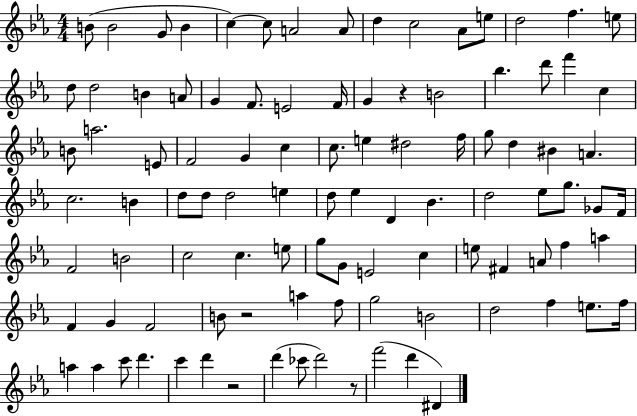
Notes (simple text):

B4/e B4/h G4/e B4/q C5/q C5/e A4/h A4/e D5/q C5/h Ab4/e E5/e D5/h F5/q. E5/e D5/e D5/h B4/q A4/e G4/q F4/e. E4/h F4/s G4/q R/q B4/h Bb5/q. D6/e F6/q C5/q B4/e A5/h. E4/e F4/h G4/q C5/q C5/e. E5/q D#5/h F5/s G5/e D5/q B#4/q A4/q. C5/h. B4/q D5/e D5/e D5/h E5/q D5/e Eb5/q D4/q Bb4/q. D5/h Eb5/e G5/e. Gb4/e F4/s F4/h B4/h C5/h C5/q. E5/e G5/e G4/e E4/h C5/q E5/e F#4/q A4/e F5/q A5/q F4/q G4/q F4/h B4/e R/h A5/q F5/e G5/h B4/h D5/h F5/q E5/e. F5/s A5/q A5/q C6/e D6/q. C6/q D6/q R/h D6/q Cb6/e D6/h R/e F6/h D6/q D#4/q